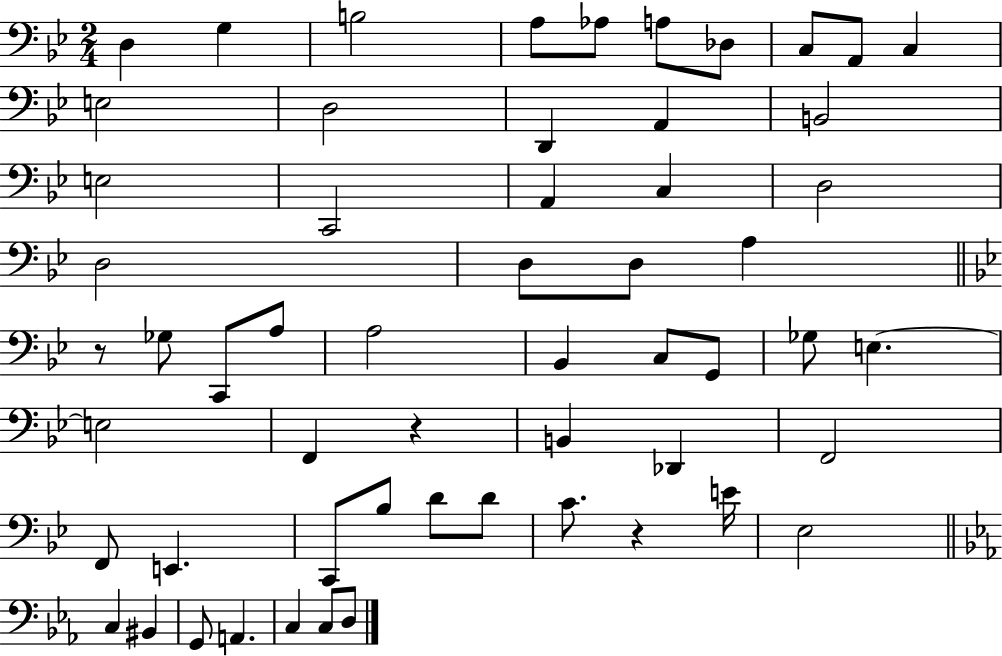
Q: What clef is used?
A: bass